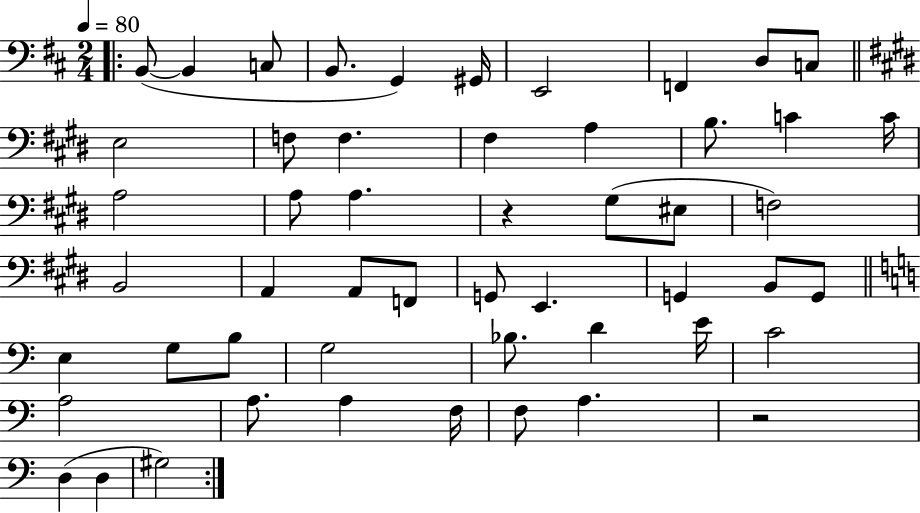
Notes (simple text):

B2/e B2/q C3/e B2/e. G2/q G#2/s E2/h F2/q D3/e C3/e E3/h F3/e F3/q. F#3/q A3/q B3/e. C4/q C4/s A3/h A3/e A3/q. R/q G#3/e E#3/e F3/h B2/h A2/q A2/e F2/e G2/e E2/q. G2/q B2/e G2/e E3/q G3/e B3/e G3/h Bb3/e. D4/q E4/s C4/h A3/h A3/e. A3/q F3/s F3/e A3/q. R/h D3/q D3/q G#3/h